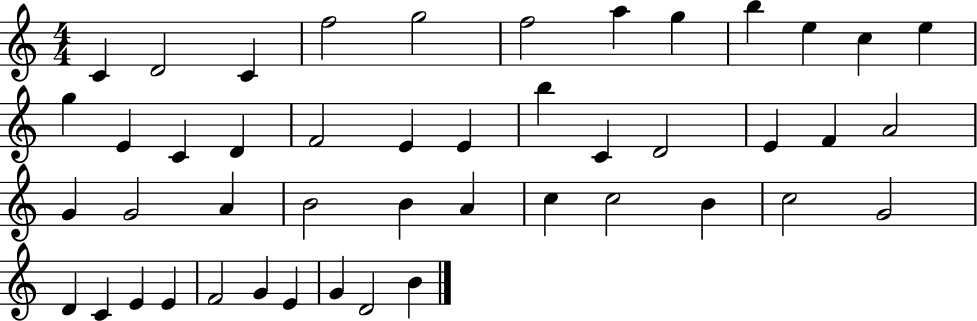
C4/q D4/h C4/q F5/h G5/h F5/h A5/q G5/q B5/q E5/q C5/q E5/q G5/q E4/q C4/q D4/q F4/h E4/q E4/q B5/q C4/q D4/h E4/q F4/q A4/h G4/q G4/h A4/q B4/h B4/q A4/q C5/q C5/h B4/q C5/h G4/h D4/q C4/q E4/q E4/q F4/h G4/q E4/q G4/q D4/h B4/q